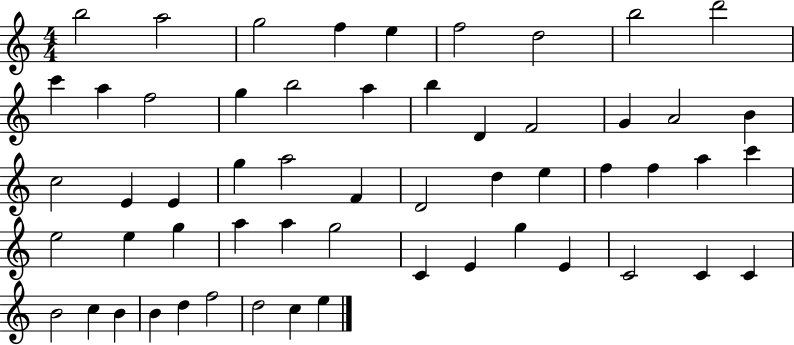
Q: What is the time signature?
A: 4/4